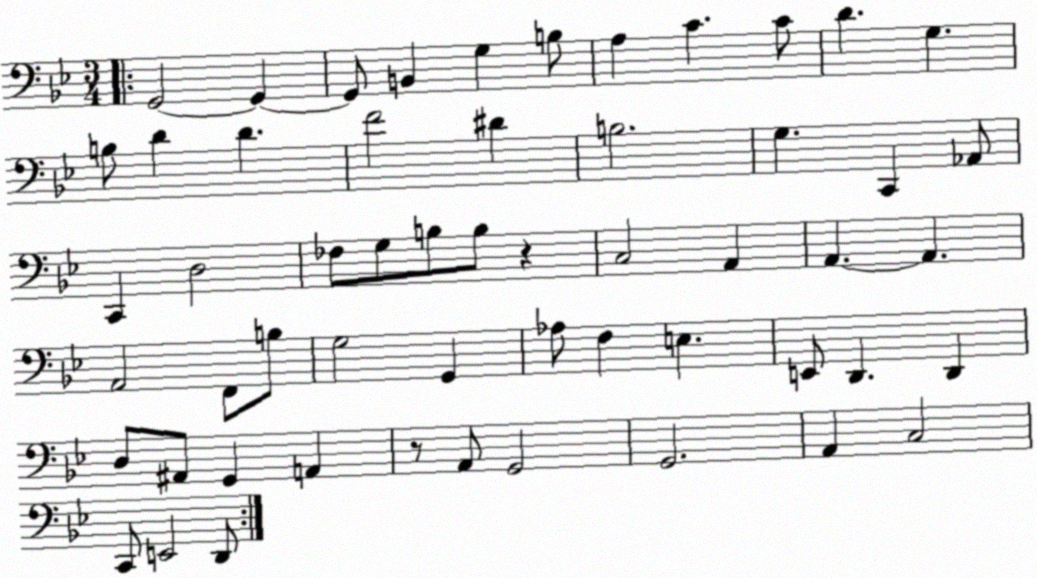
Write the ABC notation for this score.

X:1
T:
M:3/4
L:1/8
K:Bb clef=bass
|: G,,4- G,,2- | G,, =B,,2 G,2 =B, | A,2 C3 C | D3 G,3 |
=B, D2 D3 | F4 ^D2 | =B,6 | G,3 C,,2 _A,, |
C,,2 D,4 | _F, G, =B, =B, z2 | C,4 A,,2 | A,,3- A,,3 |
A,,4 F,, =B, | G,4 G,,2 | _A, F,2 =E,3 | =E,, D,,3 D,,2 |
D, ^A,, G,,2 =A,,2 | z A,, G,,4 | G,,6 | A,,2 C,4 |
C,, =E,,4 D,, :|